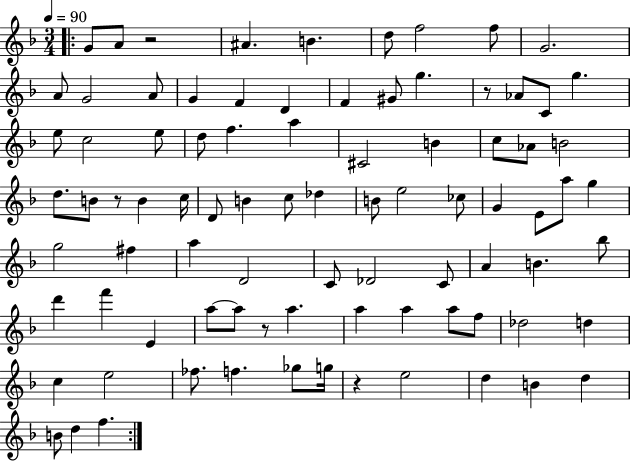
{
  \clef treble
  \numericTimeSignature
  \time 3/4
  \key f \major
  \tempo 4 = 90
  \repeat volta 2 { \bar ".|:" g'8 a'8 r2 | ais'4. b'4. | d''8 f''2 f''8 | g'2. | \break a'8 g'2 a'8 | g'4 f'4 d'4 | f'4 gis'8 g''4. | r8 aes'8 c'8 g''4. | \break e''8 c''2 e''8 | d''8 f''4. a''4 | cis'2 b'4 | c''8 aes'8 b'2 | \break d''8. b'8 r8 b'4 c''16 | d'8 b'4 c''8 des''4 | b'8 e''2 ces''8 | g'4 e'8 a''8 g''4 | \break g''2 fis''4 | a''4 d'2 | c'8 des'2 c'8 | a'4 b'4. bes''8 | \break d'''4 f'''4 e'4 | a''8~ a''8 r8 a''4. | a''4 a''4 a''8 f''8 | des''2 d''4 | \break c''4 e''2 | fes''8. f''4. ges''8 g''16 | r4 e''2 | d''4 b'4 d''4 | \break b'8 d''4 f''4. | }
}